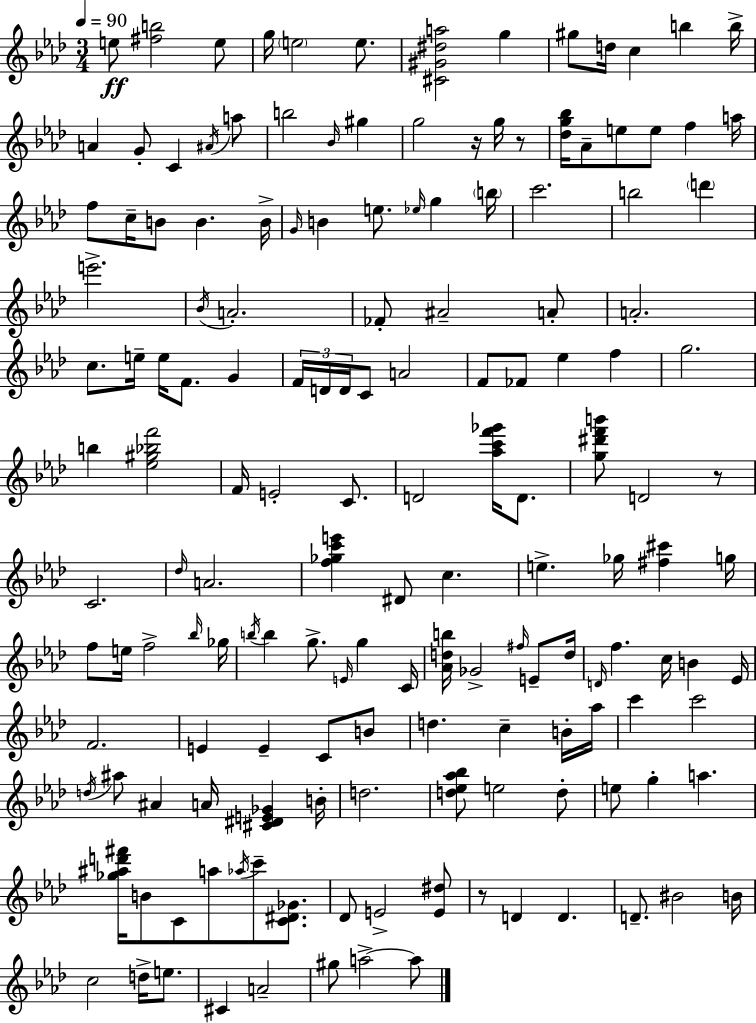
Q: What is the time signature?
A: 3/4